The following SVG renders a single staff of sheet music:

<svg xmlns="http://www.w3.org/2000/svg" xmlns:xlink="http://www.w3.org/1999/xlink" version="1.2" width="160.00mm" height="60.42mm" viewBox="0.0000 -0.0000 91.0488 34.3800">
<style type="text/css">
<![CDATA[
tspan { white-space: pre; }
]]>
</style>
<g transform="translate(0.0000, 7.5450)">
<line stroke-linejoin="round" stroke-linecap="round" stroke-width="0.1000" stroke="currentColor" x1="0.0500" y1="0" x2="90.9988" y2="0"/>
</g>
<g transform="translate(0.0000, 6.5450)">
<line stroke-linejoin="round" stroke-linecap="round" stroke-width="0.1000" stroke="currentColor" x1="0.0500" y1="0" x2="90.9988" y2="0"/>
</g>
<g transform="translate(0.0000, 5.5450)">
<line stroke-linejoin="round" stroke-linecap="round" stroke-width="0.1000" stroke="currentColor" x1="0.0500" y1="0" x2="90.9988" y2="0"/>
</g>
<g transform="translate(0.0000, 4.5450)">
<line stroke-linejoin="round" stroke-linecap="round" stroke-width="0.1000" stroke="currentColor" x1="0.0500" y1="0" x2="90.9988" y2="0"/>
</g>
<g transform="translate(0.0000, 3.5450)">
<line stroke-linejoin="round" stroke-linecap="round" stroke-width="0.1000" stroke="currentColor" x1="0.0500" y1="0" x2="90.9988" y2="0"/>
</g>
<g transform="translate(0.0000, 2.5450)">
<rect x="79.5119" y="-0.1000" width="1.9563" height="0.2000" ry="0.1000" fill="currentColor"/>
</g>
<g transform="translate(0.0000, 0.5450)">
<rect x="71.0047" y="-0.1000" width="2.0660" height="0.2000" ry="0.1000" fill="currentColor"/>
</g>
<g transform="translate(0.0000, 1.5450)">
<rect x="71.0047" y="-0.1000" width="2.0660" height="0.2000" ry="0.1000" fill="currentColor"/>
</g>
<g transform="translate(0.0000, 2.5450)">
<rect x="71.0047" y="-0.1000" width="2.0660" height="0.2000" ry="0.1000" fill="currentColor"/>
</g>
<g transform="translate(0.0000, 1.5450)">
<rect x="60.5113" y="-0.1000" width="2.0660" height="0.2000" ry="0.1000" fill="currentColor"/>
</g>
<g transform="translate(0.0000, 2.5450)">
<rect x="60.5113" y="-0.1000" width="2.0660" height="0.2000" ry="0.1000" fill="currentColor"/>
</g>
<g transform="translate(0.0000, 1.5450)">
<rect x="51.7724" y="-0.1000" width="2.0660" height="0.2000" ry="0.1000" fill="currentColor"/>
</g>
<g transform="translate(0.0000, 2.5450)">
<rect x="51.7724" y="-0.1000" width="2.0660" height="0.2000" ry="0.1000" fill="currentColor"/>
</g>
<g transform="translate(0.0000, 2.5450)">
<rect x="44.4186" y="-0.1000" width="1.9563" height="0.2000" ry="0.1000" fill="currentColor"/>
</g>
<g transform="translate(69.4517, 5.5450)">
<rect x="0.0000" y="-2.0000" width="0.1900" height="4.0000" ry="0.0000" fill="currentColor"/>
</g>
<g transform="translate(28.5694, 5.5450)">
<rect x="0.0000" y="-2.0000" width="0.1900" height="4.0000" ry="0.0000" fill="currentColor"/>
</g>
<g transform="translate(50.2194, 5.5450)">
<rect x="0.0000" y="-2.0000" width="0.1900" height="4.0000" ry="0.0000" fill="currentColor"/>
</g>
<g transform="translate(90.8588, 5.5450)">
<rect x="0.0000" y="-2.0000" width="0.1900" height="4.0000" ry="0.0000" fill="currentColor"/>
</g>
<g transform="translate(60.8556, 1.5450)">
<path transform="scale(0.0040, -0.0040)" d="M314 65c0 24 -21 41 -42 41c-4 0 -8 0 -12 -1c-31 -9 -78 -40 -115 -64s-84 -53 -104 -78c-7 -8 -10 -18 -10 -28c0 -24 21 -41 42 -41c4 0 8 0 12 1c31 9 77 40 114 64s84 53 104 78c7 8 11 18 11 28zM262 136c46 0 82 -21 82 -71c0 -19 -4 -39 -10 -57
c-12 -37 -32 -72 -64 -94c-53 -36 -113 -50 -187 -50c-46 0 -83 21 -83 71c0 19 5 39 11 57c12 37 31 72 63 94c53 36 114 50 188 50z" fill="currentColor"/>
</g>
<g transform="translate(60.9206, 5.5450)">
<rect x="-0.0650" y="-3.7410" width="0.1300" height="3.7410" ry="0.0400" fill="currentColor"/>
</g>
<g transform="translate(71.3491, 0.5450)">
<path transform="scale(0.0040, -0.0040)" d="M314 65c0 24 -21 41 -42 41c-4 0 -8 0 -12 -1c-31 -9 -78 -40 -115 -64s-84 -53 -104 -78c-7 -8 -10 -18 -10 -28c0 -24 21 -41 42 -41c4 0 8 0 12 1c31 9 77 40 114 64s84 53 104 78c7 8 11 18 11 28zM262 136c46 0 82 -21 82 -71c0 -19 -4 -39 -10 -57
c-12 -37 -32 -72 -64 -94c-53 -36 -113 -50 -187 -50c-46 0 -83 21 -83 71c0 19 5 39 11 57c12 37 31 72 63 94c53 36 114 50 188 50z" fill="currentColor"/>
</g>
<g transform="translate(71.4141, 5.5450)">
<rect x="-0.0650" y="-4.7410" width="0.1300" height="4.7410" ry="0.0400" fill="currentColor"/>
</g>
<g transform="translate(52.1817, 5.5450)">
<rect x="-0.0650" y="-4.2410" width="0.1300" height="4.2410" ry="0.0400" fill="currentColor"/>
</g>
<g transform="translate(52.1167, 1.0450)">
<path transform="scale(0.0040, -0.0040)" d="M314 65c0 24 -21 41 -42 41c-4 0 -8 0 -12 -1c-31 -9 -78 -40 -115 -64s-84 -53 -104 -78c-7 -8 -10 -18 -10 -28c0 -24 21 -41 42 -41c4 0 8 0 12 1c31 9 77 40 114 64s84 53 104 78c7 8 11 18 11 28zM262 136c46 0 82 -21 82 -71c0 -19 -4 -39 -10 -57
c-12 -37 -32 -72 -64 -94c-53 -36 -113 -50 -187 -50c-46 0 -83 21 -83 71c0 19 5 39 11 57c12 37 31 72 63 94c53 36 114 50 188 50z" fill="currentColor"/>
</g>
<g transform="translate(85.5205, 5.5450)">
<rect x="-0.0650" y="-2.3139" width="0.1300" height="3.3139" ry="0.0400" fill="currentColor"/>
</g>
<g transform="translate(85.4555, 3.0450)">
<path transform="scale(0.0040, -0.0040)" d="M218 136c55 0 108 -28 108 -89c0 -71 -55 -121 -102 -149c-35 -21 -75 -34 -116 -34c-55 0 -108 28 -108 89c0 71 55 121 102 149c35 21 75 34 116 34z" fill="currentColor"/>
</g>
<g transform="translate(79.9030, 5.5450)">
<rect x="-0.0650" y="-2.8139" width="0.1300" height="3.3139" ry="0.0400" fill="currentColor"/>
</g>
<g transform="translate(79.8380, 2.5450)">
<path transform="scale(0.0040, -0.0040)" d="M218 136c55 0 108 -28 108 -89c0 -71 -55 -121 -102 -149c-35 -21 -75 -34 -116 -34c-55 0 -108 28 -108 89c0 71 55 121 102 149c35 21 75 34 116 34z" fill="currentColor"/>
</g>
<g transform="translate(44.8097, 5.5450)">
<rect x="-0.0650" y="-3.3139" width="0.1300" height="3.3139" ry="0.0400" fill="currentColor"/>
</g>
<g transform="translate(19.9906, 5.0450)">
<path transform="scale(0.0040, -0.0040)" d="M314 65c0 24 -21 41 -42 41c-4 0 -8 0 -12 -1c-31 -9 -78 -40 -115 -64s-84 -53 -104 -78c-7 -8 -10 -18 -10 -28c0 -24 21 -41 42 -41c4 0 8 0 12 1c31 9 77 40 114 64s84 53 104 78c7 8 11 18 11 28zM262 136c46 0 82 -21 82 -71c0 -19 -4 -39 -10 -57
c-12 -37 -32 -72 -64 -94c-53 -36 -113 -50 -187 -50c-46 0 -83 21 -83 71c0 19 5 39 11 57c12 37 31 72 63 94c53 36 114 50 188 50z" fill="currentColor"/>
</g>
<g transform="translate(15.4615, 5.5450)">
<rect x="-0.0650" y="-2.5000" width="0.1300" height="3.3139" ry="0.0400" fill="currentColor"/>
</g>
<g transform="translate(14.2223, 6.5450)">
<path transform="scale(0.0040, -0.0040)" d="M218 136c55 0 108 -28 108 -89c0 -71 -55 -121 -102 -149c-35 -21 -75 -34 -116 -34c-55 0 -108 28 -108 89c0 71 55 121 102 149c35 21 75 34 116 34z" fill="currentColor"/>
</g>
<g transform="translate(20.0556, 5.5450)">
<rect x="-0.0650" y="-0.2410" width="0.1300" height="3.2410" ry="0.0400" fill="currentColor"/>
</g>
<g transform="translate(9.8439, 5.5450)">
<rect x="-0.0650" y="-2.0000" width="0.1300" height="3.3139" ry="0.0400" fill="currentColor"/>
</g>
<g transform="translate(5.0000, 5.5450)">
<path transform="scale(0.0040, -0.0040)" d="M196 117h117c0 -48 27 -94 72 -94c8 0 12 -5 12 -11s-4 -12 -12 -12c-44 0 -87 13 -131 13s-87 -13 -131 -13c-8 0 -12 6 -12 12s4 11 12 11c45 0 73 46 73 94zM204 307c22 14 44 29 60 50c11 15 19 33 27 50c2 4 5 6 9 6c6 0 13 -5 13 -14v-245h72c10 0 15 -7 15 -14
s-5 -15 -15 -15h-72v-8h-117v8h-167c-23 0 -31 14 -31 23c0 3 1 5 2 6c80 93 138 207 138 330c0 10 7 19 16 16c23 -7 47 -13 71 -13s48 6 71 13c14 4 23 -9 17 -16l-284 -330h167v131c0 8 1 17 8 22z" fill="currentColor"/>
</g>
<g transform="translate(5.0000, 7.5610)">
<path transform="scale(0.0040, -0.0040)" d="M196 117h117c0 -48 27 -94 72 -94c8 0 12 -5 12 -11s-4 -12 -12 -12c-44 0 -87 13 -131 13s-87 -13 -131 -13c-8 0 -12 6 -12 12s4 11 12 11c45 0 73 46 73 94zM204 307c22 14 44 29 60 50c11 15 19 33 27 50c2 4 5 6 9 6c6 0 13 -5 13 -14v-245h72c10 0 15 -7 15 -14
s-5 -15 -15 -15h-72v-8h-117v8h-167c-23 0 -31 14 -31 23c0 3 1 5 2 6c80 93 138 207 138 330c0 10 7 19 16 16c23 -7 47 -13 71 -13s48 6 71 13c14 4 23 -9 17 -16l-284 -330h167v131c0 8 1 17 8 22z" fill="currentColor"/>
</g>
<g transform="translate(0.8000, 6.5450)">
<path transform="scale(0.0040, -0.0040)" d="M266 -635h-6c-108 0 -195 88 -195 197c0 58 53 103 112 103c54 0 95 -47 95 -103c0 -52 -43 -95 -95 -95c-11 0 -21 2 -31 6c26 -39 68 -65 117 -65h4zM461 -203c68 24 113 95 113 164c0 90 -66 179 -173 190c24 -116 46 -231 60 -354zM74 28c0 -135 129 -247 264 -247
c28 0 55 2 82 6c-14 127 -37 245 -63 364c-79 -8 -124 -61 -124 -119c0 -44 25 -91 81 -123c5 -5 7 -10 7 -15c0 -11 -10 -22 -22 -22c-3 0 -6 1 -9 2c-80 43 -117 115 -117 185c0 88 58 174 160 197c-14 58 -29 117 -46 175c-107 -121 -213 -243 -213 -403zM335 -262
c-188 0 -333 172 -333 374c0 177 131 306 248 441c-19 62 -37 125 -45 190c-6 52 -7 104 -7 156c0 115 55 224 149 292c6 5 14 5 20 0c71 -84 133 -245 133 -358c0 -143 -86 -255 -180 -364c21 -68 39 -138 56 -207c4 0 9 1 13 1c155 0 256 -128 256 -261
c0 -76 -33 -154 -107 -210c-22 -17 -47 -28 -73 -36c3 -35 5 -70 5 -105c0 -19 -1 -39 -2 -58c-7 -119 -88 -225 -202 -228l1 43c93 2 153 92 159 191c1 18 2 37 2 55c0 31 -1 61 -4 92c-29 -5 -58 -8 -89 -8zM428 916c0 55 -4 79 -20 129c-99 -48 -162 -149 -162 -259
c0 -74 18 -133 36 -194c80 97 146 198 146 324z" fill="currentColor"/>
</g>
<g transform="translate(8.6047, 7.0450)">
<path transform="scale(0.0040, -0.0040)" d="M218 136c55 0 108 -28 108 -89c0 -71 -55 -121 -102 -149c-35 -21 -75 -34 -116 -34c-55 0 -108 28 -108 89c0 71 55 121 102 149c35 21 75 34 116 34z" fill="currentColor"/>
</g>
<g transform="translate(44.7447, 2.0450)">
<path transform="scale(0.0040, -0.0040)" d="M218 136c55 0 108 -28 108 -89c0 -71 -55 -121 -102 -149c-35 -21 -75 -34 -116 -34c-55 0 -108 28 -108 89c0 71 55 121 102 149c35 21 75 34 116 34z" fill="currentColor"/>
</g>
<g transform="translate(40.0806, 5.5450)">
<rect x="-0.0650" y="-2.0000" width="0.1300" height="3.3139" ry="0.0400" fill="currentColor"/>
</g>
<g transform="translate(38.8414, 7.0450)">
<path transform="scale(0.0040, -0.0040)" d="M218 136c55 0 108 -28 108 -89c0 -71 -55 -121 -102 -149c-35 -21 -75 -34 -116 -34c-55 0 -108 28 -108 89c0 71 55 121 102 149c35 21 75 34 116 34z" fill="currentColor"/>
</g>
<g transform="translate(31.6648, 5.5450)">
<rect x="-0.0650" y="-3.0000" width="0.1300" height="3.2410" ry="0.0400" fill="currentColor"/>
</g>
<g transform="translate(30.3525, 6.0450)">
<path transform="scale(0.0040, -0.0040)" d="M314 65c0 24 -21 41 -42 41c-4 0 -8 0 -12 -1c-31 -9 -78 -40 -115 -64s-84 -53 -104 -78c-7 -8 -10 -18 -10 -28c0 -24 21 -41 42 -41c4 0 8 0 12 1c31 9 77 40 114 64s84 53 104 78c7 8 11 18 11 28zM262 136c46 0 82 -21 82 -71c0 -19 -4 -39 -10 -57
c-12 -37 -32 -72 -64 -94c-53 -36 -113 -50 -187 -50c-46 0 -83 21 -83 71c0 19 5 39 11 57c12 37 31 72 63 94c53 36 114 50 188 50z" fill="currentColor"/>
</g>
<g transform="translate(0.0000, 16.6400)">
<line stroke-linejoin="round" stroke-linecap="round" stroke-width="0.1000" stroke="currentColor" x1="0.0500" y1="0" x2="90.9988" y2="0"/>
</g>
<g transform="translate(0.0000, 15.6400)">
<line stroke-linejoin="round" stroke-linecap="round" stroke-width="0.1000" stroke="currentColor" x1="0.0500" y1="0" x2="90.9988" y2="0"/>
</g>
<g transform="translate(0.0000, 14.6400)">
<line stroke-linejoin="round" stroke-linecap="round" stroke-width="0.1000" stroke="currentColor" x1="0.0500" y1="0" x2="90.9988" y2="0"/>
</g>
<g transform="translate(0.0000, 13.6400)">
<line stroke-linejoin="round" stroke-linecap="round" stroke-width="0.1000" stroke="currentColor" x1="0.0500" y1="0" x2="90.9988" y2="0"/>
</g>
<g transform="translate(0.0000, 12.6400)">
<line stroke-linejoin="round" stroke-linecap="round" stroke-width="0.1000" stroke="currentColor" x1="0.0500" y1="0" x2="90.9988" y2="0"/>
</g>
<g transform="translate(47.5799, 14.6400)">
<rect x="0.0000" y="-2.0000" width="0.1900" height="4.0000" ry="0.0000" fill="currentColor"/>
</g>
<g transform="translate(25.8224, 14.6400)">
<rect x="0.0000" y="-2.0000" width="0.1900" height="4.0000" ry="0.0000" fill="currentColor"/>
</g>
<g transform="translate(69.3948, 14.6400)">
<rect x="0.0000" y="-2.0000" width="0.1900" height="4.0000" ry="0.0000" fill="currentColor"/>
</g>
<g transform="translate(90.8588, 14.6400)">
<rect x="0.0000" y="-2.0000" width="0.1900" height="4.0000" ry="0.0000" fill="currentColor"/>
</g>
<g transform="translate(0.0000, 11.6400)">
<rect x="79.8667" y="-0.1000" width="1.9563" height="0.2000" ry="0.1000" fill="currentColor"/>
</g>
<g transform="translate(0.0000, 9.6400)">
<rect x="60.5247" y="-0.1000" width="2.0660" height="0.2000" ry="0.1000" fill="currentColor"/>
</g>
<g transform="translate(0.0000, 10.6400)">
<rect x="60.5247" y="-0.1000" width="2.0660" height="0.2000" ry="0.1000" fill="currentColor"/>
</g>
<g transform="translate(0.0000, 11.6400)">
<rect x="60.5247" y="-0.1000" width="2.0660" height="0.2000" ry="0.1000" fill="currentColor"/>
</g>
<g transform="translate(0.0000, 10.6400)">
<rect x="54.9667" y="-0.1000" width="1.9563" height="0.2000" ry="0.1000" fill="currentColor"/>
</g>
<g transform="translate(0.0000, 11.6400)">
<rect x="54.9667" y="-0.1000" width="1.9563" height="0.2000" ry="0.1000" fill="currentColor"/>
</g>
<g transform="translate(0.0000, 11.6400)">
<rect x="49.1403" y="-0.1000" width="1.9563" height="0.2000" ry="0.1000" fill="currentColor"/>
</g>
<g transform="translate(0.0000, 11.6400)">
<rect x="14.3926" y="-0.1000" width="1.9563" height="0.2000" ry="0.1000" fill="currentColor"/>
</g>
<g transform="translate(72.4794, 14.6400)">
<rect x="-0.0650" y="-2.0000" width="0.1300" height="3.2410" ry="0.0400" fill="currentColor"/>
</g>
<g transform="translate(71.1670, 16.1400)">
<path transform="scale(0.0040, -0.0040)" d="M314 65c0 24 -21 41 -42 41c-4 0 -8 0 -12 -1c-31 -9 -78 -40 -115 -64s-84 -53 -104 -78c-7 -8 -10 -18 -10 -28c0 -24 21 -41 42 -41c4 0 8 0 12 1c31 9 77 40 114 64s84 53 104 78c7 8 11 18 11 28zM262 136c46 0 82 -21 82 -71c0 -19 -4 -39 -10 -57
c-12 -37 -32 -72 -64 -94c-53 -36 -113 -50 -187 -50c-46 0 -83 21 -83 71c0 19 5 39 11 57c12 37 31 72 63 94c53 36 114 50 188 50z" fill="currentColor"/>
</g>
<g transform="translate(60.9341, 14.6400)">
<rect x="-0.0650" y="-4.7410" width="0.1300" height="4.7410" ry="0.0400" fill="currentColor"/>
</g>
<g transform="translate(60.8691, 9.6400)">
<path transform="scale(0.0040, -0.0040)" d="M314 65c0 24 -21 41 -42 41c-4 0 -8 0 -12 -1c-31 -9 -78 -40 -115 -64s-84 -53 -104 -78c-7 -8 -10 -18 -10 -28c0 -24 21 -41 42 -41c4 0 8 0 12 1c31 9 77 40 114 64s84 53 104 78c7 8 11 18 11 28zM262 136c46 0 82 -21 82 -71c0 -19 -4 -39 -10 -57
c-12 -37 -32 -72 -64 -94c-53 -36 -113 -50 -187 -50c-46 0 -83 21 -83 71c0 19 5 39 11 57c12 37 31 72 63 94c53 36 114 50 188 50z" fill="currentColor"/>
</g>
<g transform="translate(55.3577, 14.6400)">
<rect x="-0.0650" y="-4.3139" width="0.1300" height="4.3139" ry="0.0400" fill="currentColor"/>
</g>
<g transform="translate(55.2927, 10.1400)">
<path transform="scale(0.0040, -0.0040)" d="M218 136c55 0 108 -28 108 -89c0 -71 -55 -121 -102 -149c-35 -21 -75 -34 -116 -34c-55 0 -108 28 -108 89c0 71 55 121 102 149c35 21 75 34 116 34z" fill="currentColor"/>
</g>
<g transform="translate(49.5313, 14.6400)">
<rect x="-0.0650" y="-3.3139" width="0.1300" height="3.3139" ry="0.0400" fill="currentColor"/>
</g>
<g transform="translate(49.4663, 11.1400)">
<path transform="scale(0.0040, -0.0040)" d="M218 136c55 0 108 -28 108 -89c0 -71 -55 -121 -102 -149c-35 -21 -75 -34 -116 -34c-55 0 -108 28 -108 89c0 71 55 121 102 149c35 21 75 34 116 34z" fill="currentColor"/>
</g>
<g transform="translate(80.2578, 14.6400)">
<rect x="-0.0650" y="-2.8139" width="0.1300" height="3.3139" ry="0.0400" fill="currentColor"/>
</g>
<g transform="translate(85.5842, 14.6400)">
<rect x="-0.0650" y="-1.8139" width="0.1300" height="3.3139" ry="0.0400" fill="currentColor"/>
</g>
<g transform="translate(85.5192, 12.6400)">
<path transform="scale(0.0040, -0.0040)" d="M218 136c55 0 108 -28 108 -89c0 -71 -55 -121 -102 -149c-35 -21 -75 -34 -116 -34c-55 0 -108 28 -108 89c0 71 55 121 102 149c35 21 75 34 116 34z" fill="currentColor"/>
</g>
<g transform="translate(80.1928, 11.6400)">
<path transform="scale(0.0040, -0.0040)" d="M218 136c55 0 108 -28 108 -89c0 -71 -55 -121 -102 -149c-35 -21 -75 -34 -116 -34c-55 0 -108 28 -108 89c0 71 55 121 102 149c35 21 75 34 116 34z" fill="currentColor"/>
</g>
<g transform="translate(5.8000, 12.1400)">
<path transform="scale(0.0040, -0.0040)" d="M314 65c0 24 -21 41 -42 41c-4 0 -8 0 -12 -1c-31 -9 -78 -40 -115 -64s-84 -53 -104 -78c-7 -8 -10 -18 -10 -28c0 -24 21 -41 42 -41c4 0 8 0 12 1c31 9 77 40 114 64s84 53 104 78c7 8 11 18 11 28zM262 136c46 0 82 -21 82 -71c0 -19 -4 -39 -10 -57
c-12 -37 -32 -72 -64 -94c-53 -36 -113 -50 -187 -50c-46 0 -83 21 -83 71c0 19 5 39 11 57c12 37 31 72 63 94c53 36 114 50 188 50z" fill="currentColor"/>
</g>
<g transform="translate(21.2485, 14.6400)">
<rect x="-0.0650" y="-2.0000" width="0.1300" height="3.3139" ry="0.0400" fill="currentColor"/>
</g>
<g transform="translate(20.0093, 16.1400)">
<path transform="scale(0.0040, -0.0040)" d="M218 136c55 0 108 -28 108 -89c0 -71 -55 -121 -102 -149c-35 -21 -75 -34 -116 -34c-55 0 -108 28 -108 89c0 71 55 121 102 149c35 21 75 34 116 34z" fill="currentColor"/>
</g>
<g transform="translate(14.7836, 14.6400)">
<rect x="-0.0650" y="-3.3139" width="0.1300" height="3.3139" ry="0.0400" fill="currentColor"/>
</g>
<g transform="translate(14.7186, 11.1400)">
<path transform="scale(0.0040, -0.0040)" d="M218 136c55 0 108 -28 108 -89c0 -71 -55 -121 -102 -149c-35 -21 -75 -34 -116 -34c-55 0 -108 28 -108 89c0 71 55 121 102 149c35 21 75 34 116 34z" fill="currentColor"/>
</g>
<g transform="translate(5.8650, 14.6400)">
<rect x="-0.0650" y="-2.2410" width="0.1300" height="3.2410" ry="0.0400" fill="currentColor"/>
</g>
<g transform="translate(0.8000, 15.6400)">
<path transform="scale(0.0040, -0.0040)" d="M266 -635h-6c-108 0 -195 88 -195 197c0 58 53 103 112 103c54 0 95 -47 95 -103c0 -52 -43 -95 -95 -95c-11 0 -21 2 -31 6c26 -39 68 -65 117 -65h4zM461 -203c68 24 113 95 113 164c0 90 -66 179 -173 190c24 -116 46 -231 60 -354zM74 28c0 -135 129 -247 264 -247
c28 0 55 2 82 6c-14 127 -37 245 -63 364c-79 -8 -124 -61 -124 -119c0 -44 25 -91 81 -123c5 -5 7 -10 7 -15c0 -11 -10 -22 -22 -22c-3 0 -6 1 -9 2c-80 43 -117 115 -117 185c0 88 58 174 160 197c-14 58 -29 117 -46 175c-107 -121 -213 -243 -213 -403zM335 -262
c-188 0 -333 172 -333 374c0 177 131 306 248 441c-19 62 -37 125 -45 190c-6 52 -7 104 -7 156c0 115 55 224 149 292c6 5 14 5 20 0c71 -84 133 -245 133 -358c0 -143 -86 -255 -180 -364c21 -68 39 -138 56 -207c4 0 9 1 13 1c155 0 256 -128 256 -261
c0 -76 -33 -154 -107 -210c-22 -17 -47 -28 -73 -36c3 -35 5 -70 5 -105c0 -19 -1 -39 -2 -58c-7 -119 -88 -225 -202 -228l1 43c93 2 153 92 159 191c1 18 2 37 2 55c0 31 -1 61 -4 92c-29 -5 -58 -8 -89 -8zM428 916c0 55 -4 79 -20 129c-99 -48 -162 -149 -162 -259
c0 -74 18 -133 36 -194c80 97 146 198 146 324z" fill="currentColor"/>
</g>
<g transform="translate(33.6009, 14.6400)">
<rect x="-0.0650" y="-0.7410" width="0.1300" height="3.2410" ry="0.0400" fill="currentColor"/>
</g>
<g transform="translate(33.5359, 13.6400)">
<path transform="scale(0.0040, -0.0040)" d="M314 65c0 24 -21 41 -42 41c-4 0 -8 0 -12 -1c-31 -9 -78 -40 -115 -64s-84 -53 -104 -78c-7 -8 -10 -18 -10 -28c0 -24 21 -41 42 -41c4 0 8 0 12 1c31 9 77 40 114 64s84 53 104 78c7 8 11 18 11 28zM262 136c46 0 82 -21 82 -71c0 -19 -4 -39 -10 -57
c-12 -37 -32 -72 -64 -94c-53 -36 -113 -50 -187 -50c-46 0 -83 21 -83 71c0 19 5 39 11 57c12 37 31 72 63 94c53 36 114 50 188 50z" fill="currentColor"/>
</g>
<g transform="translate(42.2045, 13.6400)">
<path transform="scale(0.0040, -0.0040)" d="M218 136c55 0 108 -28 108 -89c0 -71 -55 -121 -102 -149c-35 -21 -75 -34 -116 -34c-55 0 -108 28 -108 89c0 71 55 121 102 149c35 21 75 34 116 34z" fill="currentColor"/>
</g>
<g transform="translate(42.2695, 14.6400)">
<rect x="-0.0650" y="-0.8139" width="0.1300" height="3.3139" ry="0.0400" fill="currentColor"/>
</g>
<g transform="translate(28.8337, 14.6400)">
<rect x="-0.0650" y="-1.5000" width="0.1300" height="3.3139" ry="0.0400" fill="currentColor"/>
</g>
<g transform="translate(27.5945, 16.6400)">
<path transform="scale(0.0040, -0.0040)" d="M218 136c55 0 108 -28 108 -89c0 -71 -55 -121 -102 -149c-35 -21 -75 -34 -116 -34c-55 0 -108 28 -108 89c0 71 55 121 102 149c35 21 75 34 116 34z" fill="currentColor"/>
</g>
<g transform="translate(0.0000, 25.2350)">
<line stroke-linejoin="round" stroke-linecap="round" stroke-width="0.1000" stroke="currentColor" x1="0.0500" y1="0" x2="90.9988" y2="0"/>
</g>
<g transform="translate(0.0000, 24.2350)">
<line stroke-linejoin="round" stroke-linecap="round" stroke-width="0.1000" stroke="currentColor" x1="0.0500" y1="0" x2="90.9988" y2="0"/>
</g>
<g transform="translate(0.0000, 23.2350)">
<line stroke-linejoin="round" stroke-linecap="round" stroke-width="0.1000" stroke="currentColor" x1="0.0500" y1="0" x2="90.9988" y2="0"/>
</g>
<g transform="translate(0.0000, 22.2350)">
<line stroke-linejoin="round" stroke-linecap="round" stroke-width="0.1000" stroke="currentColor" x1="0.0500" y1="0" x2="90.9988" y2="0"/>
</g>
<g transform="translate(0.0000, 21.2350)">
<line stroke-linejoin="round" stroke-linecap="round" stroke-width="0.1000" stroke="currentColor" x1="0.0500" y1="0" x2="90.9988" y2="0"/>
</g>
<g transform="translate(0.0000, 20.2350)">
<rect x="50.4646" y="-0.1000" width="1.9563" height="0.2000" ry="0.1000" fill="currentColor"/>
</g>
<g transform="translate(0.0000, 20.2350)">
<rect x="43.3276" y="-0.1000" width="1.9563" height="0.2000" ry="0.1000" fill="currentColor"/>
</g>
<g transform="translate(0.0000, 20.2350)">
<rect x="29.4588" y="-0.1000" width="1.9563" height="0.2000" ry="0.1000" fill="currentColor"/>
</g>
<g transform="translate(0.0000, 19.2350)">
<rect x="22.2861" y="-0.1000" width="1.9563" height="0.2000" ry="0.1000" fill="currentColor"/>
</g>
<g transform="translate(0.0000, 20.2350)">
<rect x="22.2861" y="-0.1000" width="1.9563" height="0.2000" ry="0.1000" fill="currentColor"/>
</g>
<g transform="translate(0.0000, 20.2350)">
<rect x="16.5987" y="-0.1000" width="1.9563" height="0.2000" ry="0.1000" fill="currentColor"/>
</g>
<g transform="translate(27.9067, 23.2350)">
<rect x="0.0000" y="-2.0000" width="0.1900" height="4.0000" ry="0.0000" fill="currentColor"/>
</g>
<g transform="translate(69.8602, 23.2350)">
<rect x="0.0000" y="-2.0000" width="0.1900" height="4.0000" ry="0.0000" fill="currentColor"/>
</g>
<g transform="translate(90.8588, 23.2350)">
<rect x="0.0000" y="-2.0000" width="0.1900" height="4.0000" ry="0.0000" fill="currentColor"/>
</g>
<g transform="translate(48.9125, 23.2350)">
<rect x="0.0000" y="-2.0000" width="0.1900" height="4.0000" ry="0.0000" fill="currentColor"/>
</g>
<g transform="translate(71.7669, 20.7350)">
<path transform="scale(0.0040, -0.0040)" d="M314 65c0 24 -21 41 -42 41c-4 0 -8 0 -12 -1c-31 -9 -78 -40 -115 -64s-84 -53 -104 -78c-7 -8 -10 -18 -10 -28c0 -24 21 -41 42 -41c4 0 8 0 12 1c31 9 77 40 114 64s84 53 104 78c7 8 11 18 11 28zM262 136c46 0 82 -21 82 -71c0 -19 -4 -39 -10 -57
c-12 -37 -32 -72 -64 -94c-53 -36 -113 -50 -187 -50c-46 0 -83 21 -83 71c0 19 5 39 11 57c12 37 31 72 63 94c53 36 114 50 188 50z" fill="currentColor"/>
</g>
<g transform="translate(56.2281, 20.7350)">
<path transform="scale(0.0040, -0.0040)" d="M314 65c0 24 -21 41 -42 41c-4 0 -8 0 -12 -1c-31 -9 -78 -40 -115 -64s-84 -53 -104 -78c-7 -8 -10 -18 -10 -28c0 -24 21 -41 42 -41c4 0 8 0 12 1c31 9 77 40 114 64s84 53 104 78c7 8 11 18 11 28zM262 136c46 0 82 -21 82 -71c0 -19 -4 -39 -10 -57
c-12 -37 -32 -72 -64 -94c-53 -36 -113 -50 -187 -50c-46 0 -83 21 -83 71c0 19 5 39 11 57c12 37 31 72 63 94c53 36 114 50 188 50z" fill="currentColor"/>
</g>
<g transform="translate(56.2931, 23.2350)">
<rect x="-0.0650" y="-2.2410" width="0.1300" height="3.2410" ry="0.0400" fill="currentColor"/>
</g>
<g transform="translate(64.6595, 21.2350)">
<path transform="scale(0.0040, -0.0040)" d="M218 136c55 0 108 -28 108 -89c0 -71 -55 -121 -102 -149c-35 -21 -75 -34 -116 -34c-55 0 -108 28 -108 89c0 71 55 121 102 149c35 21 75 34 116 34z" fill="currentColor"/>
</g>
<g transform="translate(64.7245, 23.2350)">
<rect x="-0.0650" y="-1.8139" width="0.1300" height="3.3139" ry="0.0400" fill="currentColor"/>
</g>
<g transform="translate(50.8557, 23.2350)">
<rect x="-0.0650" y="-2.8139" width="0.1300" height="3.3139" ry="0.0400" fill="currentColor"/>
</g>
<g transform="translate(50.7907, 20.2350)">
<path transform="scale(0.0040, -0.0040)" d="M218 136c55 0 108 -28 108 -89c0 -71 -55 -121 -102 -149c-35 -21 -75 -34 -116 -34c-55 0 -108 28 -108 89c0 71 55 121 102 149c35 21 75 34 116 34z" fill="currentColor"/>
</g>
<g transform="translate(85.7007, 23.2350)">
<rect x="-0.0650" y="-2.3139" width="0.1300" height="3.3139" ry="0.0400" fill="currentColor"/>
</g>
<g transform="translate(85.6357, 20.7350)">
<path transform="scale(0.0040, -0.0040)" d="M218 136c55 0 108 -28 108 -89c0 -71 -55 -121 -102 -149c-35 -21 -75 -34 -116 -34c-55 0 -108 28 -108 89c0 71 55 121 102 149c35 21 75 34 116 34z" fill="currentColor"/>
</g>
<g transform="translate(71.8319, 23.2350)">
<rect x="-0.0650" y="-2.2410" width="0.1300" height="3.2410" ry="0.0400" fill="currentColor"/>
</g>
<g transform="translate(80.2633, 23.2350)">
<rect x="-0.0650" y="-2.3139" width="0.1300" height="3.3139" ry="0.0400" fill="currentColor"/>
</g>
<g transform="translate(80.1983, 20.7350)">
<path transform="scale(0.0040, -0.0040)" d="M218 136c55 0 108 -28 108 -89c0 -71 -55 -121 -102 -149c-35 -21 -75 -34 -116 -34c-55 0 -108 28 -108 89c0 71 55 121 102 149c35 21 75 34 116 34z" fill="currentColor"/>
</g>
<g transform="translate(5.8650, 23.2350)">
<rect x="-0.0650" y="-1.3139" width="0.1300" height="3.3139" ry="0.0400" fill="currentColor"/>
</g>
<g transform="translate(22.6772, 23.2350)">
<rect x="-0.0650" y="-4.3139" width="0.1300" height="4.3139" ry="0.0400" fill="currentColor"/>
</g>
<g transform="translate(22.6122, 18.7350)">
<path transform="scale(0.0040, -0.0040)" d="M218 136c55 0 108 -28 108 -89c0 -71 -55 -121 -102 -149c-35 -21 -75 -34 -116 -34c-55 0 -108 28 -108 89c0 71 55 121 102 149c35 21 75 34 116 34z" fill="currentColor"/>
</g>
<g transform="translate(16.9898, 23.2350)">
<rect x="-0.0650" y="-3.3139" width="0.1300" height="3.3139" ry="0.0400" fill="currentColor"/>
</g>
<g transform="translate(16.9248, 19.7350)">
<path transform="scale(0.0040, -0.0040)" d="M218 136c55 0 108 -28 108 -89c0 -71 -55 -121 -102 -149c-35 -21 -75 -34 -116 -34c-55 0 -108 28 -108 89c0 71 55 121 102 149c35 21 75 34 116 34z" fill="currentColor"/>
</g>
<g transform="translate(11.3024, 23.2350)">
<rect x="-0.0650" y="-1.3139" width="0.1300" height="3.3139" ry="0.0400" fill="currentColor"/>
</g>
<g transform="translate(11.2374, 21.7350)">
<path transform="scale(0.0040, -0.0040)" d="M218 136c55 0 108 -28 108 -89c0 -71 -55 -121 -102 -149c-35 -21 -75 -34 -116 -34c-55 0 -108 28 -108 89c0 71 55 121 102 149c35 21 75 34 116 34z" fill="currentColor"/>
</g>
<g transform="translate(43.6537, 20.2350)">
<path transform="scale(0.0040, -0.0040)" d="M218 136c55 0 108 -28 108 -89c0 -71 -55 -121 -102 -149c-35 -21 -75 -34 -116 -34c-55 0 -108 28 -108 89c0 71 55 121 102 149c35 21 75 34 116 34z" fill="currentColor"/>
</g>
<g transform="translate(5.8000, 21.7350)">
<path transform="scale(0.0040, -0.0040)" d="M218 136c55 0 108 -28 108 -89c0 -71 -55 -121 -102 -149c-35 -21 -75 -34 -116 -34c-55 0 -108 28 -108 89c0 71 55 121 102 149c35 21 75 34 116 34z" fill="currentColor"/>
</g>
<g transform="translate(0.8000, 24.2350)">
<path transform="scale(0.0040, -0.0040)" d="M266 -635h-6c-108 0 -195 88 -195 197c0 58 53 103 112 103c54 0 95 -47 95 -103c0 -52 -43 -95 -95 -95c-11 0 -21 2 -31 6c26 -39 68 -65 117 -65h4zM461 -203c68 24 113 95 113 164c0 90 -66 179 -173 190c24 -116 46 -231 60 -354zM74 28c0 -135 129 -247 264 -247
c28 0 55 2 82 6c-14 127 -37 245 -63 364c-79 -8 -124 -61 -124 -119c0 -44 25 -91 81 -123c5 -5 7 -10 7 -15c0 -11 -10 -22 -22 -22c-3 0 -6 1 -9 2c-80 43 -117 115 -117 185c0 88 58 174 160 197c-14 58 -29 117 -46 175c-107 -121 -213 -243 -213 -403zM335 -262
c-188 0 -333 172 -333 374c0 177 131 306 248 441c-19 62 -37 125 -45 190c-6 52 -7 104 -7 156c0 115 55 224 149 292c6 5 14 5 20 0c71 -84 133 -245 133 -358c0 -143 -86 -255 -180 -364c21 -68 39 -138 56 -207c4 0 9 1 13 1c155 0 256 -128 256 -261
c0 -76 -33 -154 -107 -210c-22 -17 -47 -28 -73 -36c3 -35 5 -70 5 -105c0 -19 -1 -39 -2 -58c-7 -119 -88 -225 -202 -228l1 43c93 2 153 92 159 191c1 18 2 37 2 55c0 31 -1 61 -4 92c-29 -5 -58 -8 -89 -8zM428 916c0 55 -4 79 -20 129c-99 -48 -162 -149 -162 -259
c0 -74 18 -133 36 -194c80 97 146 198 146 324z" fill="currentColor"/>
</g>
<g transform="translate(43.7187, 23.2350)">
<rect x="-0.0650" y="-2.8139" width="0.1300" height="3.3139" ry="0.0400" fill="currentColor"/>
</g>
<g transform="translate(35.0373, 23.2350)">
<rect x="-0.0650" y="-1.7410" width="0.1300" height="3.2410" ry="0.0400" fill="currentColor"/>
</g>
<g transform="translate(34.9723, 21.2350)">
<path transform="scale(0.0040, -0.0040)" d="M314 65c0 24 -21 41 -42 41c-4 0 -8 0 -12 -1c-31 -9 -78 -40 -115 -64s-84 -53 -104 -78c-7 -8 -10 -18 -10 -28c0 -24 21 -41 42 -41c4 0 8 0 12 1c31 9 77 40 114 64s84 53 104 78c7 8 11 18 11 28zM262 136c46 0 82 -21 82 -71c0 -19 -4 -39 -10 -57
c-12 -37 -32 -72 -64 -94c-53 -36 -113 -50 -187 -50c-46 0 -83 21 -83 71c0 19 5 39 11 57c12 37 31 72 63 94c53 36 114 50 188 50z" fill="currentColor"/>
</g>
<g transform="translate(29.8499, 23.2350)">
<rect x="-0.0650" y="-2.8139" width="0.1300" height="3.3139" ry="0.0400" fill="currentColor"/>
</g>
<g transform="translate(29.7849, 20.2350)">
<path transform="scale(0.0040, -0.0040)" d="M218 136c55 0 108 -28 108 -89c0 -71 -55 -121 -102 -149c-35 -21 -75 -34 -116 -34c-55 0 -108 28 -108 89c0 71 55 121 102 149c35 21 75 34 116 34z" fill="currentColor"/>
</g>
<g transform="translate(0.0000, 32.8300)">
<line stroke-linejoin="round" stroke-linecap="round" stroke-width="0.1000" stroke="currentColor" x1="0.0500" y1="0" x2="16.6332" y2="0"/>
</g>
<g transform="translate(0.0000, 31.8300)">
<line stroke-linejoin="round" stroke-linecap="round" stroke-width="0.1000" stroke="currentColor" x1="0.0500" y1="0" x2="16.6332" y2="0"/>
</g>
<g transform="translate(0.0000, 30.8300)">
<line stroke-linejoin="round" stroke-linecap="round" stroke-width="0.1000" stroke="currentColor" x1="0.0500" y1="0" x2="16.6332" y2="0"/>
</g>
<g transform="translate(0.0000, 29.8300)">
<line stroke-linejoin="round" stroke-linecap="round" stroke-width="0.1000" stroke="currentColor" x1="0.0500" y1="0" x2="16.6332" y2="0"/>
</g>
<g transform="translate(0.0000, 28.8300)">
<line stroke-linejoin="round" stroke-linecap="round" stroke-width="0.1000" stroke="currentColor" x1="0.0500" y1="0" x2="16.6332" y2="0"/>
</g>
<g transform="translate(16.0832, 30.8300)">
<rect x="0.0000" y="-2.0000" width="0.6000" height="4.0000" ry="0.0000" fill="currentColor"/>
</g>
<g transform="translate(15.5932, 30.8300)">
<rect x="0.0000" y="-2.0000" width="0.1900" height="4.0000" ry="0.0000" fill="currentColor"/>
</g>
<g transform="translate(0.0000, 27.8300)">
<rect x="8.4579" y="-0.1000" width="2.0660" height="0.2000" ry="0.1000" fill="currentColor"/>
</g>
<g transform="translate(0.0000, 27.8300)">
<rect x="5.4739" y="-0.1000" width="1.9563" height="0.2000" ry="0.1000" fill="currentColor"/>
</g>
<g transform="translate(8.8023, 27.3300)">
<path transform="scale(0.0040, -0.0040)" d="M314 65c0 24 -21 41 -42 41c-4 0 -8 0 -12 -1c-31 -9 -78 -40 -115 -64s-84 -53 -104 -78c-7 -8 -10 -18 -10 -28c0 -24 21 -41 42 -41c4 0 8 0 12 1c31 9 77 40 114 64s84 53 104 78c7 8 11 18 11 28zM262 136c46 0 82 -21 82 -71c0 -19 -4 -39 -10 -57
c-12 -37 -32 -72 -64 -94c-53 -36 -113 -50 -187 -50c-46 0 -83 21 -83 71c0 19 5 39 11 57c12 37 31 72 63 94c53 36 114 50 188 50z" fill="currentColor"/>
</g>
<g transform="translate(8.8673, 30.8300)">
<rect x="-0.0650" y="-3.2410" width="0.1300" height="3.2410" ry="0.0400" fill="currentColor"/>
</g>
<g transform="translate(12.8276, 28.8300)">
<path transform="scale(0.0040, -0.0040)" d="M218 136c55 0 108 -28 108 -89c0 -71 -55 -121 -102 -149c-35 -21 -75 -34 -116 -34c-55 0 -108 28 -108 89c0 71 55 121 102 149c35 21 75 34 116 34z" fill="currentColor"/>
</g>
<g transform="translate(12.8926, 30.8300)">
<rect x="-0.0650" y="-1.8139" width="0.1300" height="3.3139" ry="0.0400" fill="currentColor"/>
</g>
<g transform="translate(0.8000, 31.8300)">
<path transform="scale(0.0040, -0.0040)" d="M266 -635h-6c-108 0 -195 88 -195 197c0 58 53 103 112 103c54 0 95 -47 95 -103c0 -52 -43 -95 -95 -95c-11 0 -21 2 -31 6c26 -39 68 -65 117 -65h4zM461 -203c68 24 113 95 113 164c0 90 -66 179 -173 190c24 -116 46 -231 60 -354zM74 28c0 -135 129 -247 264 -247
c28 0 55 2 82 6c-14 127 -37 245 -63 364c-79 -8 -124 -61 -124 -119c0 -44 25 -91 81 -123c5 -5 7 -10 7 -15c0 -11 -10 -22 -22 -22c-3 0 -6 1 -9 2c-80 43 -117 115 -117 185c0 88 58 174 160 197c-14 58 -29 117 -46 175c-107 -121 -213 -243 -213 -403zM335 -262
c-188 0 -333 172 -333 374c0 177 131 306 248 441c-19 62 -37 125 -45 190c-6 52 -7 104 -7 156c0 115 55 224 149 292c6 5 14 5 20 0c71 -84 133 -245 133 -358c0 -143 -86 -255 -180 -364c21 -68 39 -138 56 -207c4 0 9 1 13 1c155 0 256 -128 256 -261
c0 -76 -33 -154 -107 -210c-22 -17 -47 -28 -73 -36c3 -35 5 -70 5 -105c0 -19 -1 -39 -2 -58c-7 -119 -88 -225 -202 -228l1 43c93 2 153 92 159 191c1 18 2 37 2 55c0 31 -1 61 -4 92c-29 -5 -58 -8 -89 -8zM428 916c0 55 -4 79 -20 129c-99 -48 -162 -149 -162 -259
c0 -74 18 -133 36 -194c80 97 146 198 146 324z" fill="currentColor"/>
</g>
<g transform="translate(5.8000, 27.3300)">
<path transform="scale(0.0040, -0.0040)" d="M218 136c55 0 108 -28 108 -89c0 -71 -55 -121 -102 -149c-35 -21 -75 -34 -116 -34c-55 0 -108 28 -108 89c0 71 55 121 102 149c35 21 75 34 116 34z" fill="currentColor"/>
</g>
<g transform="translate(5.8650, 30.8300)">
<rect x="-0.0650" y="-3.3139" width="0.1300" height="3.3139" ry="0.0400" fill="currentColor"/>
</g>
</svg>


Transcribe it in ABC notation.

X:1
T:
M:4/4
L:1/8
K:C
F2 G2 c4 | A4 F2 b2 | d'4 c'4 | e'4 a2 g2 |
g4 b2 F2 | E2 d4 d2 | b2 d'2 e'4 | F4 a2 f2 |
e2 e2 b2 d'2 | a2 f4 a2 | a2 g4 f2 | g4 g2 g2 |
b2 b4 f2 |]